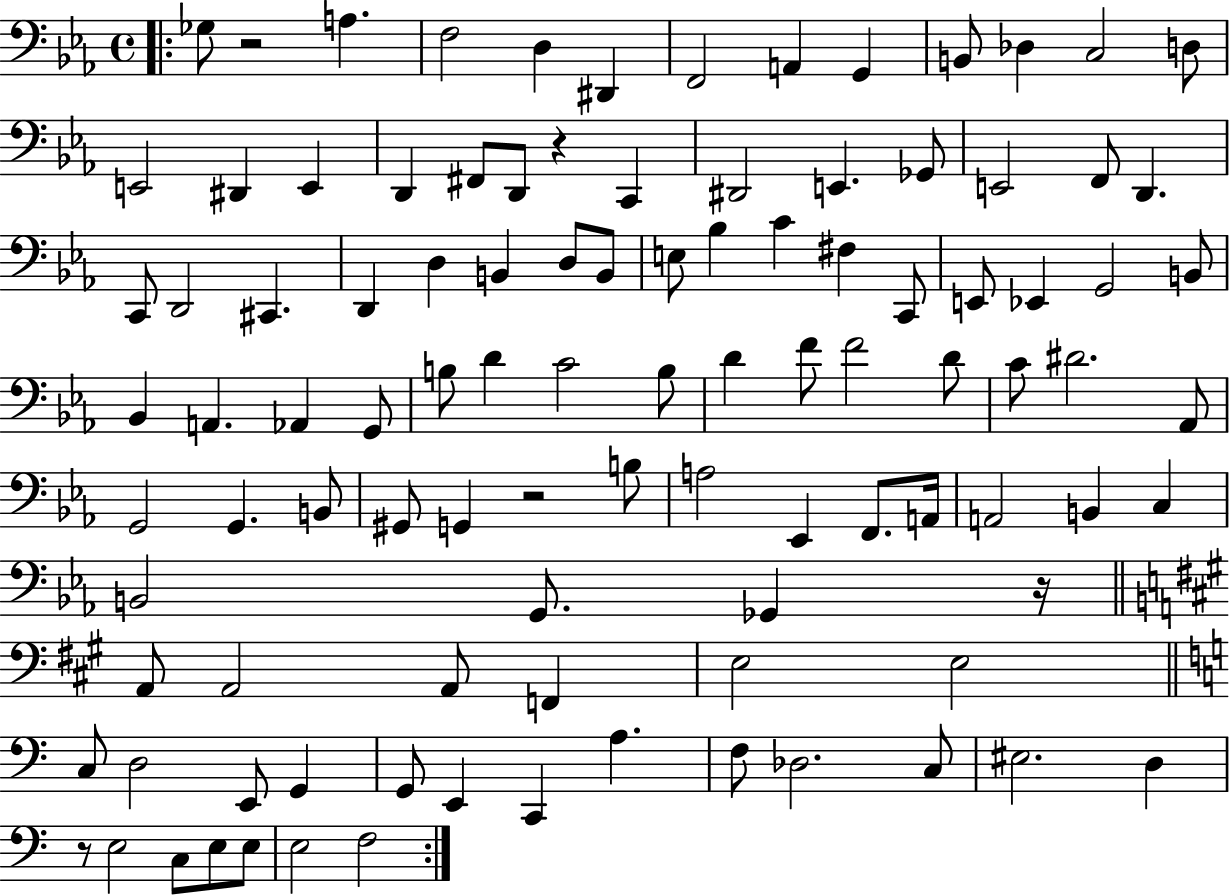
{
  \clef bass
  \time 4/4
  \defaultTimeSignature
  \key ees \major
  \repeat volta 2 { \bar ".|:" ges8 r2 a4. | f2 d4 dis,4 | f,2 a,4 g,4 | b,8 des4 c2 d8 | \break e,2 dis,4 e,4 | d,4 fis,8 d,8 r4 c,4 | dis,2 e,4. ges,8 | e,2 f,8 d,4. | \break c,8 d,2 cis,4. | d,4 d4 b,4 d8 b,8 | e8 bes4 c'4 fis4 c,8 | e,8 ees,4 g,2 b,8 | \break bes,4 a,4. aes,4 g,8 | b8 d'4 c'2 b8 | d'4 f'8 f'2 d'8 | c'8 dis'2. aes,8 | \break g,2 g,4. b,8 | gis,8 g,4 r2 b8 | a2 ees,4 f,8. a,16 | a,2 b,4 c4 | \break b,2 g,8. ges,4 r16 | \bar "||" \break \key a \major a,8 a,2 a,8 f,4 | e2 e2 | \bar "||" \break \key c \major c8 d2 e,8 g,4 | g,8 e,4 c,4 a4. | f8 des2. c8 | eis2. d4 | \break r8 e2 c8 e8 e8 | e2 f2 | }
}